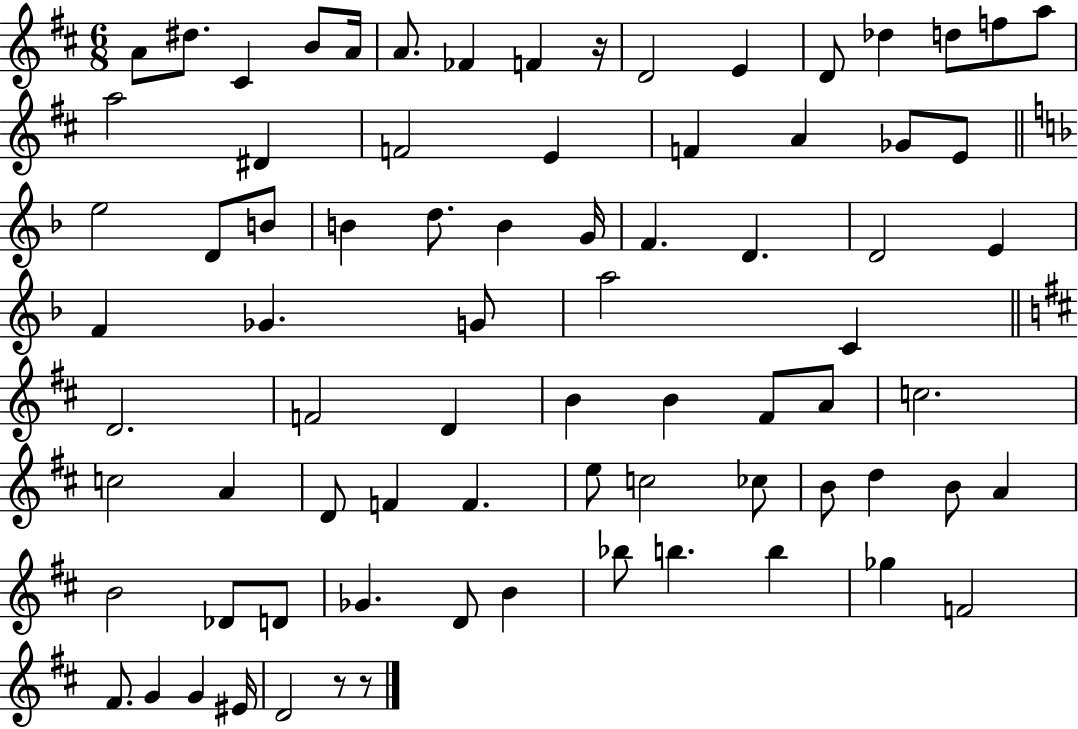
X:1
T:
M:6/8
L:1/8
K:D
A ^d3/2 C2 B A/2 | A3/2 _F2 =F2 z/2 | D4 E2 | D _d2 =d =f a |
a4 ^D2 | =F4 E2 | =F2 A2 _G E ||
K:F
e4 D =B | =B2 d3/2 =B2 G/2 | F3 D3 | D4 E2 |
F2 _G3 =G | a4 C2 ||
K:Bm
D6 | =F4 D2 | B2 B2 F A | =c6 |
=c4 A2 | D =F2 =F3 | e =c4 _c | B d2 B A2 |
B4 _D =D | _G3 D B2 | _b =b3 =b2 | _g2 =F4 |
F3/2 G2 G2 ^E/2 | D4 z z |]